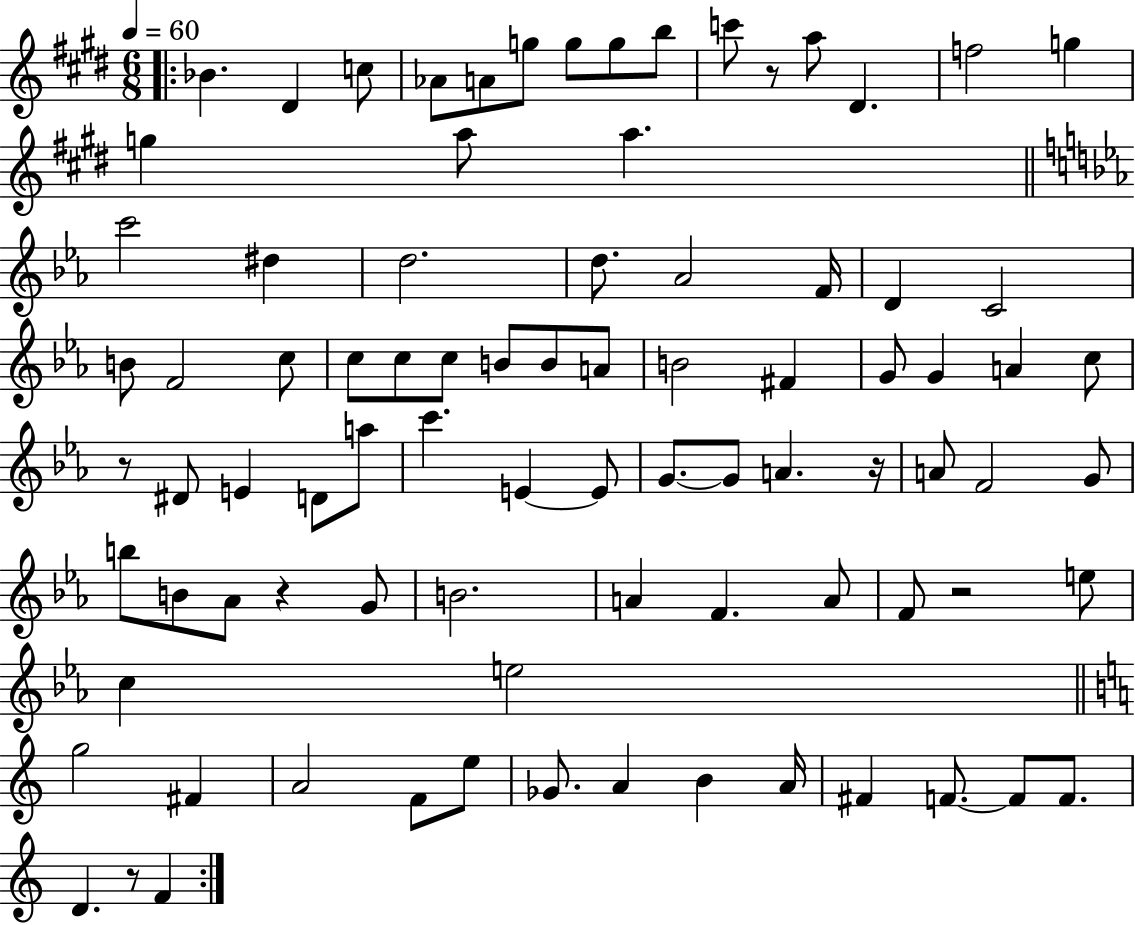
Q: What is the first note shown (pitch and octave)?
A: Bb4